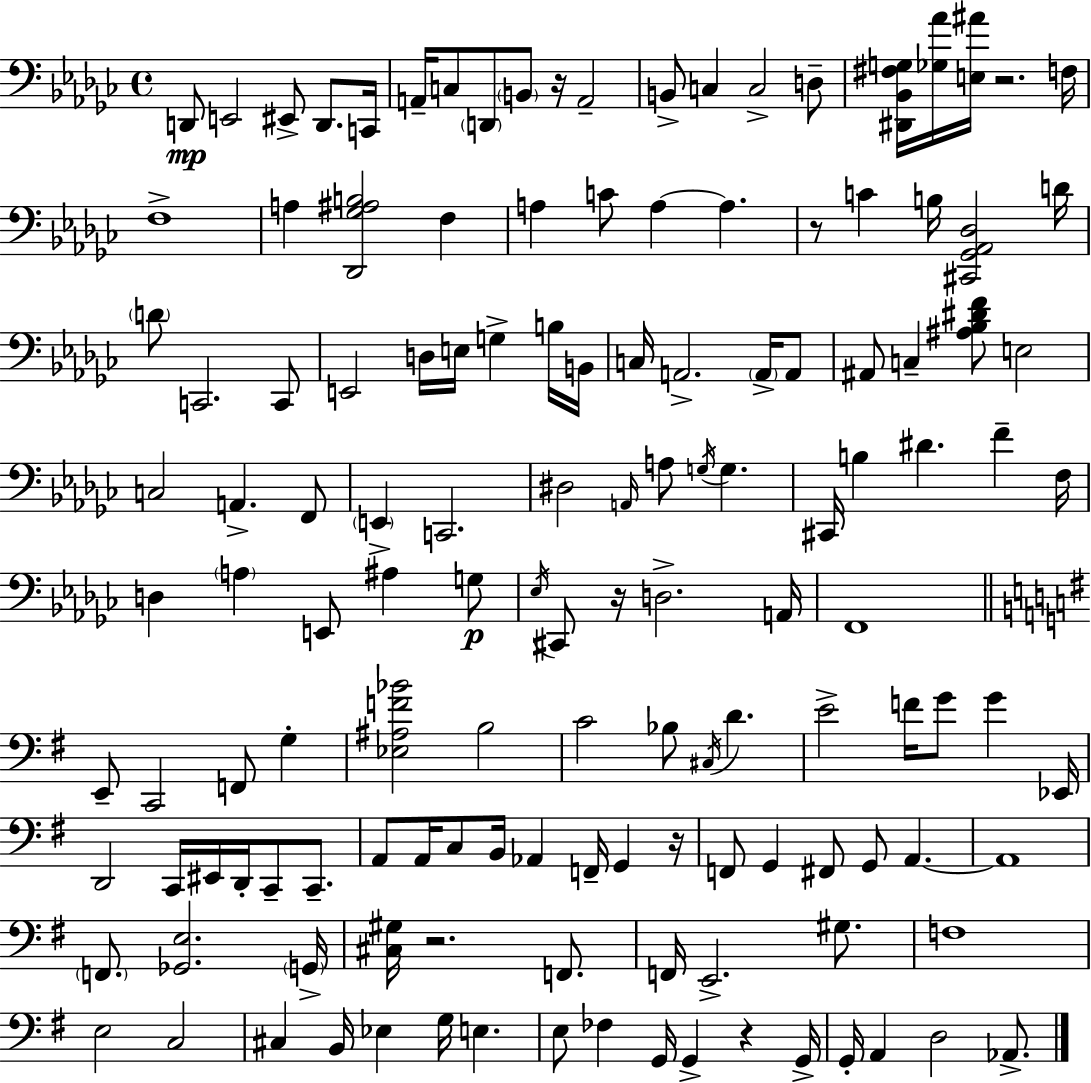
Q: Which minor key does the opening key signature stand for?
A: Eb minor